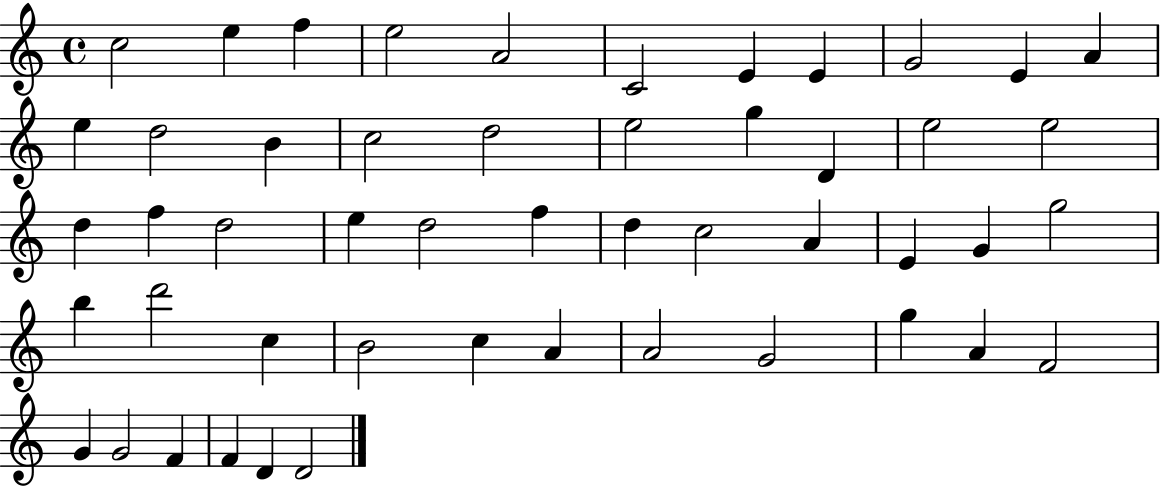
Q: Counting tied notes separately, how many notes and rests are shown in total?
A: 50